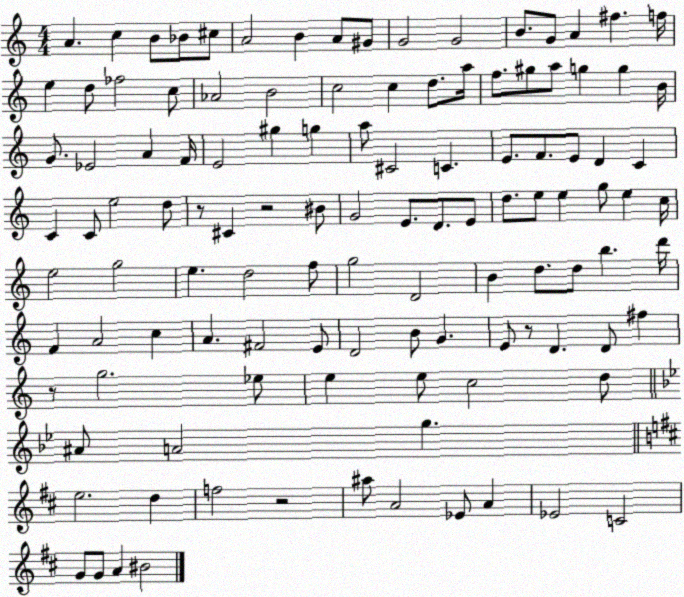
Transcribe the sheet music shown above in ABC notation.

X:1
T:
M:4/4
L:1/8
K:C
A3 c2 B _B ^c | A4 B2 A ^G | G4 G4 | B3/2 G A2 ^f3 =f/2 |
e2 d _f4 c | _A4 B4 | c4 c2 d3/2 a/2 | f3/2 ^g a =g2 =g2 B/2 |
G3/2 _E4 A2 F/2 | E4 ^g2 =g2 | a ^C4 =C3 | E3/2 F3/2 E D2 C2 |
C2 C e4 d | z ^C2 z4 ^B | G4 E3/2 D3/2 E | d3/2 e e2 g e2 c/2 |
e4 g4 | e3 d4 f | g4 D4 | B2 d3/2 d b3 d'/2 |
F2 A4 c2 | A3 ^F4 E | D4 B G3 | E z D3 D ^f2 |
z g6 _e | e2 e c4 d ||
K:Bb
^A =A4 g3 ||
K:Bm
e6 d2 | =f4 z4 | ^a =A4 _E =A2 | _E4 =C4 |
G G A2 ^B4 |]